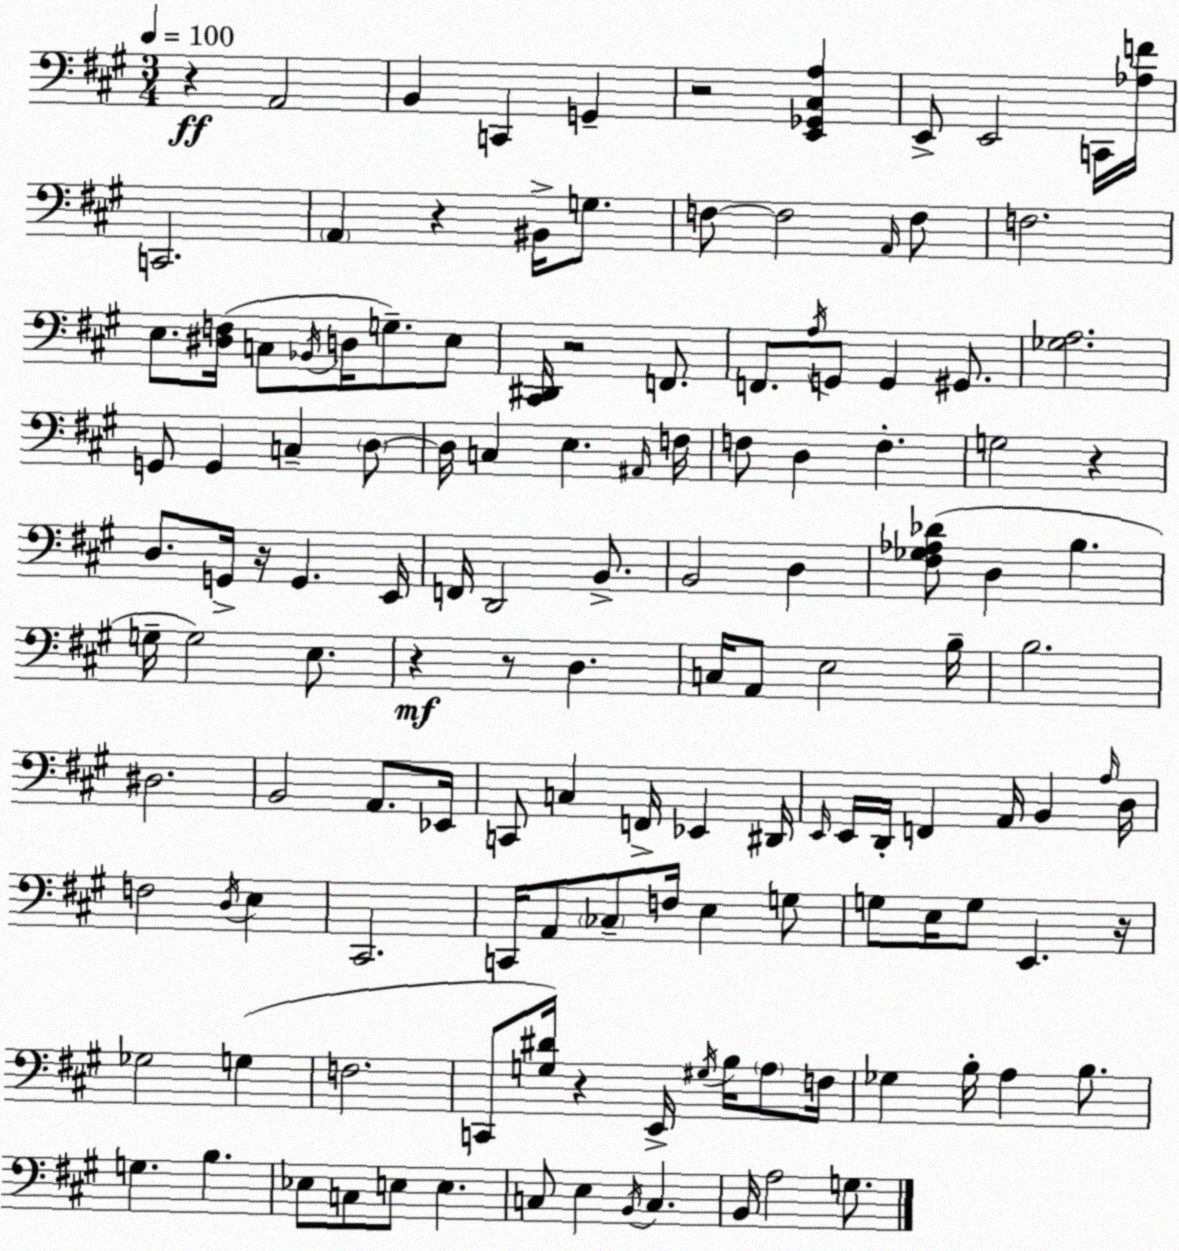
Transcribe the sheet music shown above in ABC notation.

X:1
T:
M:3/4
L:1/8
Q:1/4=100
K:A clef=bass
!ff!z2 A,,4 | B,,2 =C,,2 !tenuto!=G,,2 | z4 [E,,_G,,C,A,]2 | !accent!E,, E,,4 =C,,/2 [_A,=F]/2 |
=C,,6 | A,,2 z2 !accent!^B,,/2 =G,3/2 | =F,- =F,4 {A,,/2} =F, | =F,6 |
E,3/2 ([^D,=F,]/2 =C, {/_B,,/2} =D,/2 !tenuto!=G,3/2) E, | [C,,^D,,]/2 z4 =F,,3/2 | =F,,3/2 {/A,/2} =G,, =G,,2 ^G,,3/2 | [_G,A,]6 |
=G,, =G,,2 !tenuto!=C,2 D,- | D,/2 =C,2 E,3 {^A,,/2} =F,/2 | =F, D,2 .=F,3 | =G,4 z2 |
D,3/2 !accent!=G,,/2 z/2 =G,,3 E,,/2 | =F,,/2 D,,4 !accent!B,,3/2 | B,,4 D,2 | ([F,_G,_A,_D] =D,2 B,3 |
!tenuto!=G,/2 =G,4) E,3/2 | !mf!z2 z D,3 | =C,/2 A,, E,4 !tenuto!B,/2 | B,6 |
^D,6 | B,,4 A,,3/2 _E,,/2 | =C,, =C,2 !accent!=F,,/2 _E,,2 ^D,,/2 | {E,,/2} E,,/2 .D,,/2 =F,,2 A,,/2 B,,2 {A,/2} D,/2 |
=F,4 {/D,/2} E,2 | C,,6 | =C,,/2 A,, !tenuto!_C, =F,/2 E,2 =G, | =G, E,/2 =G, E,,3 z/2 |
_G,4 (=G,2 | =F,6 | =C,, [=G,^D]/2) z2 !accent!E,,/2 {/^G,/2} B,/2 A, =F,/2 | _G,2 .B,/2 A,2 B,3/2 |
=G,3 B,3 | _E, =C, =E, =E,3 | =C, E,2 {/B,,/2} =C,3 | B,,/2 A,4 =G,3/2 |]